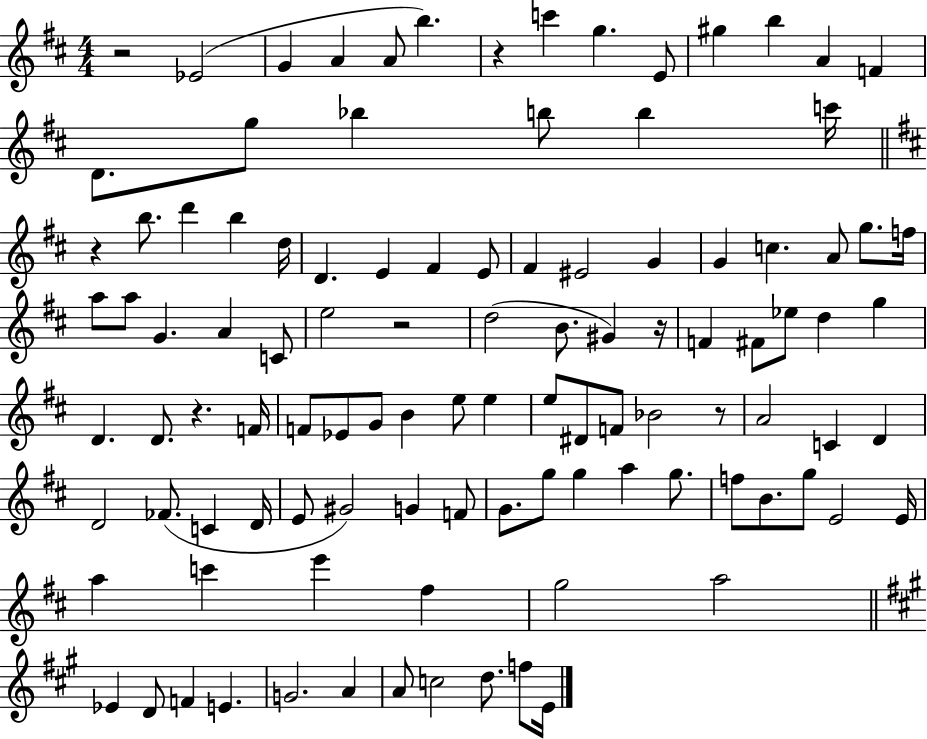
R/h Eb4/h G4/q A4/q A4/e B5/q. R/q C6/q G5/q. E4/e G#5/q B5/q A4/q F4/q D4/e. G5/e Bb5/q B5/e B5/q C6/s R/q B5/e. D6/q B5/q D5/s D4/q. E4/q F#4/q E4/e F#4/q E#4/h G4/q G4/q C5/q. A4/e G5/e. F5/s A5/e A5/e G4/q. A4/q C4/e E5/h R/h D5/h B4/e. G#4/q R/s F4/q F#4/e Eb5/e D5/q G5/q D4/q. D4/e. R/q. F4/s F4/e Eb4/e G4/e B4/q E5/e E5/q E5/e D#4/e F4/e Bb4/h R/e A4/h C4/q D4/q D4/h Fb4/e. C4/q D4/s E4/e G#4/h G4/q F4/e G4/e. G5/e G5/q A5/q G5/e. F5/e B4/e. G5/e E4/h E4/s A5/q C6/q E6/q F#5/q G5/h A5/h Eb4/q D4/e F4/q E4/q. G4/h. A4/q A4/e C5/h D5/e. F5/e E4/s